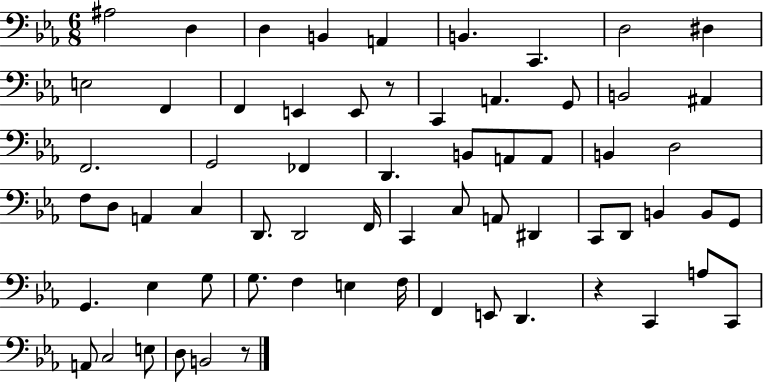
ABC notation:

X:1
T:
M:6/8
L:1/8
K:Eb clef=bass
^A,4 D,2 | D,2 =B,,2 =A,,2 | =B,,3 C,,3 | D,4 ^D,2 |
=E,4 F,,2 | F,,2 =E,,2 =E,, z | C,,2 =A,,3 G,, | =B,,4 ^A,,2 |
F,,6 | G,,4 _F,,2 | D,,3 =B,, =A,, =A,, | =B,,2 D,4 |
F, D, =A,,2 C,2 | D,,3/2 D,,4 F,,/2 | C,,2 C, =A,, ^D,,2 | C,, D,, =B,,2 =B,, G,, |
G,,3 E,2 G, | G,3/2 F,2 =E,2 F,/2 | F,,2 =E,, D,,3 | z2 C,,2 =A, C,, |
=A,, C,4 =E, | D, =B,,4 z |]